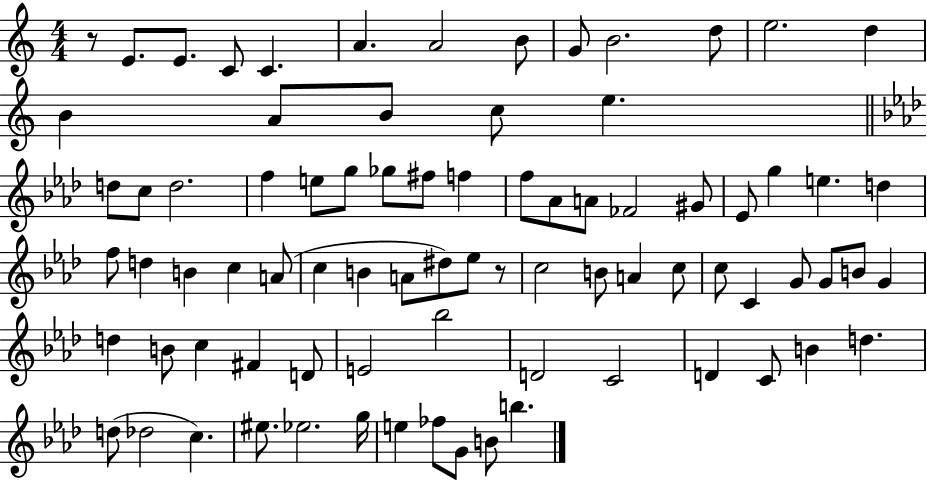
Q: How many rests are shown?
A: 2